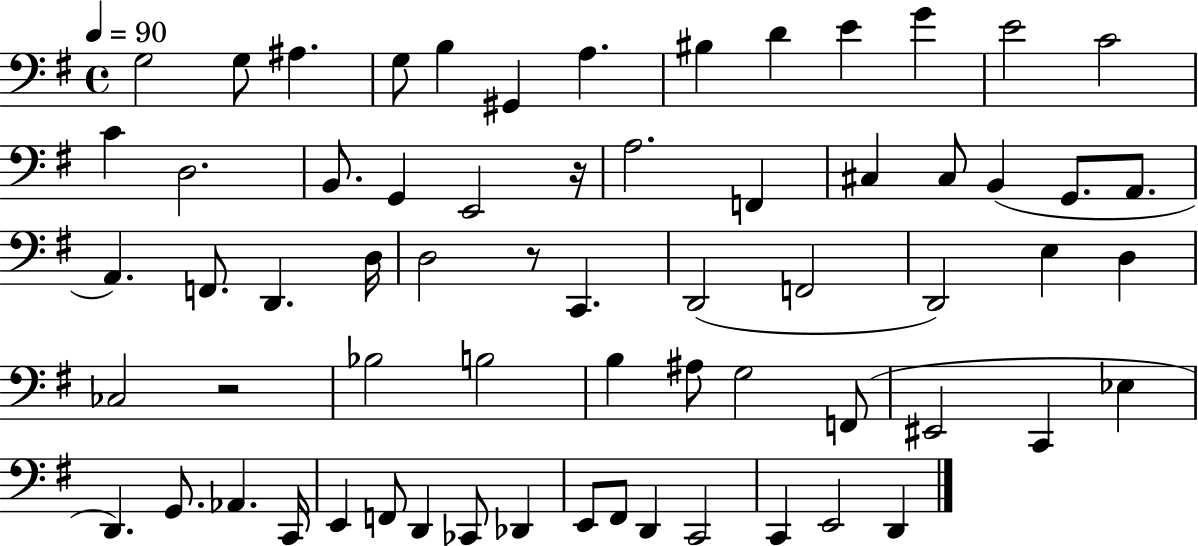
{
  \clef bass
  \time 4/4
  \defaultTimeSignature
  \key g \major
  \tempo 4 = 90
  g2 g8 ais4. | g8 b4 gis,4 a4. | bis4 d'4 e'4 g'4 | e'2 c'2 | \break c'4 d2. | b,8. g,4 e,2 r16 | a2. f,4 | cis4 cis8 b,4( g,8. a,8. | \break a,4.) f,8. d,4. d16 | d2 r8 c,4. | d,2( f,2 | d,2) e4 d4 | \break ces2 r2 | bes2 b2 | b4 ais8 g2 f,8( | eis,2 c,4 ees4 | \break d,4.) g,8. aes,4. c,16 | e,4 f,8 d,4 ces,8 des,4 | e,8 fis,8 d,4 c,2 | c,4 e,2 d,4 | \break \bar "|."
}